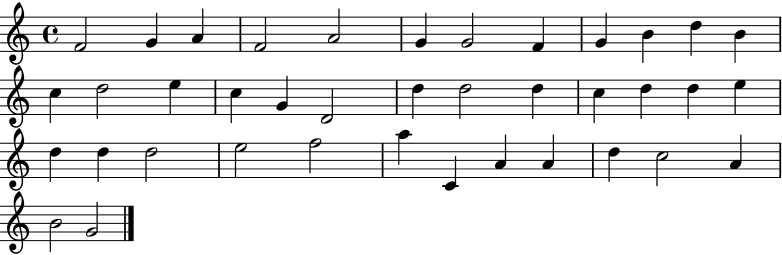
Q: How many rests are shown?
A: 0